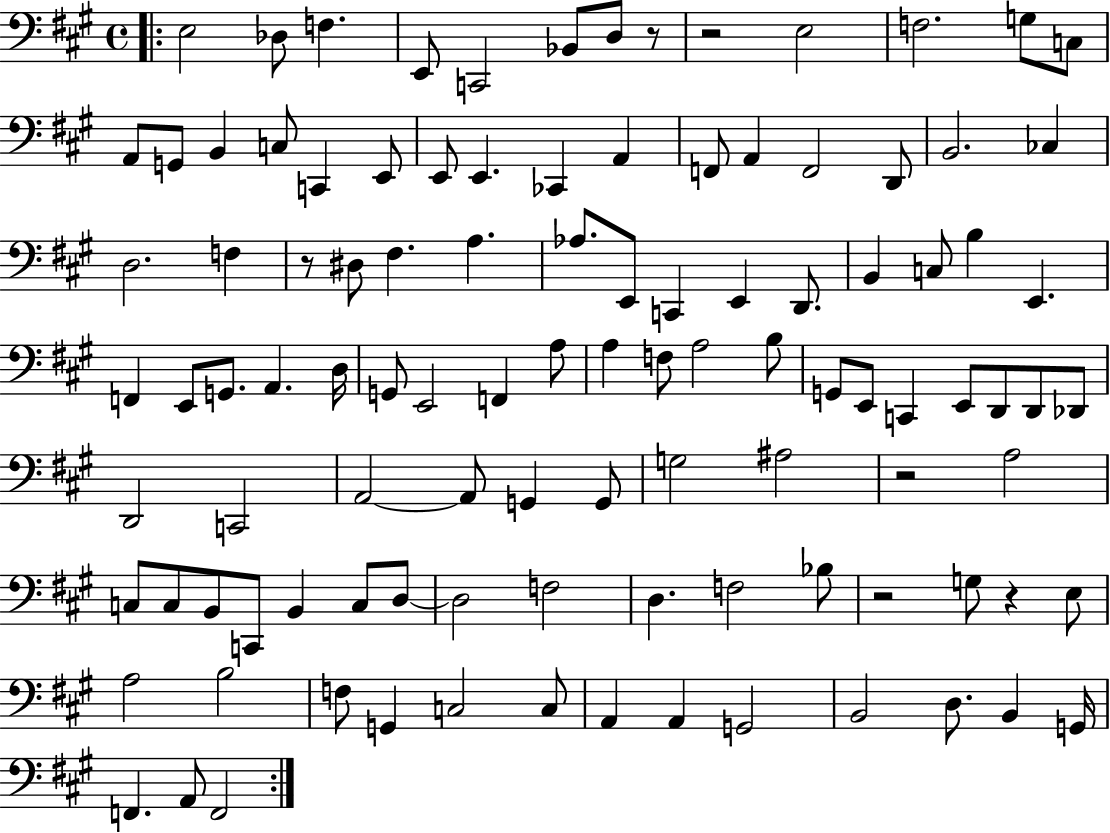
E3/h Db3/e F3/q. E2/e C2/h Bb2/e D3/e R/e R/h E3/h F3/h. G3/e C3/e A2/e G2/e B2/q C3/e C2/q E2/e E2/e E2/q. Cb2/q A2/q F2/e A2/q F2/h D2/e B2/h. Cb3/q D3/h. F3/q R/e D#3/e F#3/q. A3/q. Ab3/e. E2/e C2/q E2/q D2/e. B2/q C3/e B3/q E2/q. F2/q E2/e G2/e. A2/q. D3/s G2/e E2/h F2/q A3/e A3/q F3/e A3/h B3/e G2/e E2/e C2/q E2/e D2/e D2/e Db2/e D2/h C2/h A2/h A2/e G2/q G2/e G3/h A#3/h R/h A3/h C3/e C3/e B2/e C2/e B2/q C3/e D3/e D3/h F3/h D3/q. F3/h Bb3/e R/h G3/e R/q E3/e A3/h B3/h F3/e G2/q C3/h C3/e A2/q A2/q G2/h B2/h D3/e. B2/q G2/s F2/q. A2/e F2/h